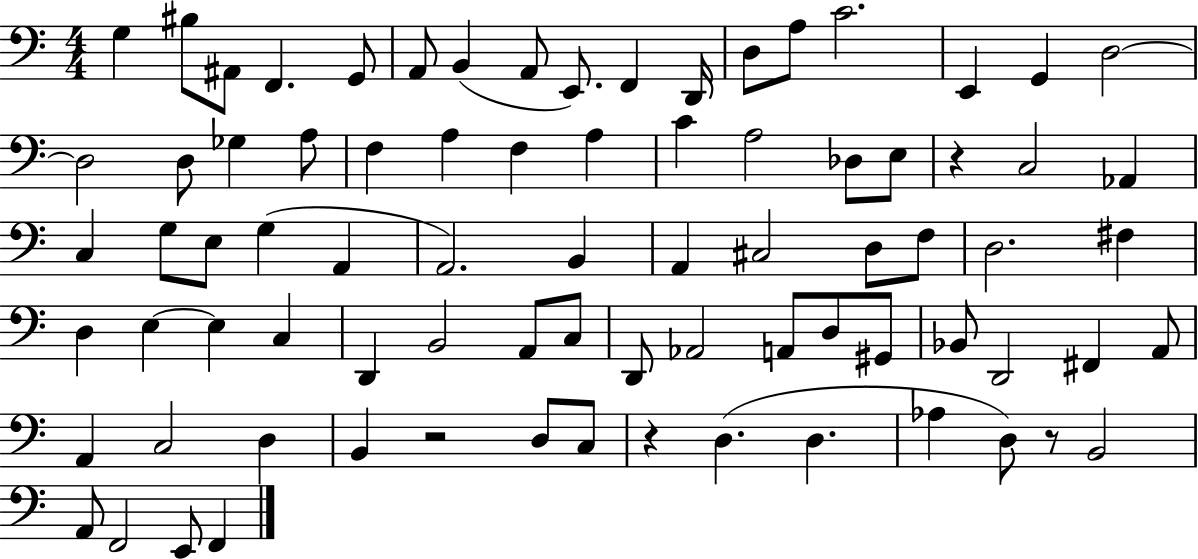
X:1
T:
M:4/4
L:1/8
K:C clef=bass
G,2 ^B, ^A,, F,,3 G,, | A,, (B,,2 A,, E,,3/2) F,,2 D,,/2 | D, A, C6 | E,,2 G,,2 D,4- |
D,4 D, _G,2 A, | F,2 A,2 F,2 A,2 | C2 A,4 _D, E, | z2 C,4 _A,,2 |
C,2 G, E, (G,2 A,,2 | A,,6) B,,2 | A,,2 ^C,4 D, F, | D,6 ^F,2 |
D,2 E,2- E,2 C,2 | D,,2 B,,4 A,, C, | D,, _A,,4 =A,, D, ^G,, | _B,, D,,4 ^F,,2 A,, |
A,,2 C,4 D,2 | B,,2 z4 D, C, | z2 (D,3 D,3 | _A,2 D,) z B,,4 |
A,, F,,4 E,, F,,2 |]